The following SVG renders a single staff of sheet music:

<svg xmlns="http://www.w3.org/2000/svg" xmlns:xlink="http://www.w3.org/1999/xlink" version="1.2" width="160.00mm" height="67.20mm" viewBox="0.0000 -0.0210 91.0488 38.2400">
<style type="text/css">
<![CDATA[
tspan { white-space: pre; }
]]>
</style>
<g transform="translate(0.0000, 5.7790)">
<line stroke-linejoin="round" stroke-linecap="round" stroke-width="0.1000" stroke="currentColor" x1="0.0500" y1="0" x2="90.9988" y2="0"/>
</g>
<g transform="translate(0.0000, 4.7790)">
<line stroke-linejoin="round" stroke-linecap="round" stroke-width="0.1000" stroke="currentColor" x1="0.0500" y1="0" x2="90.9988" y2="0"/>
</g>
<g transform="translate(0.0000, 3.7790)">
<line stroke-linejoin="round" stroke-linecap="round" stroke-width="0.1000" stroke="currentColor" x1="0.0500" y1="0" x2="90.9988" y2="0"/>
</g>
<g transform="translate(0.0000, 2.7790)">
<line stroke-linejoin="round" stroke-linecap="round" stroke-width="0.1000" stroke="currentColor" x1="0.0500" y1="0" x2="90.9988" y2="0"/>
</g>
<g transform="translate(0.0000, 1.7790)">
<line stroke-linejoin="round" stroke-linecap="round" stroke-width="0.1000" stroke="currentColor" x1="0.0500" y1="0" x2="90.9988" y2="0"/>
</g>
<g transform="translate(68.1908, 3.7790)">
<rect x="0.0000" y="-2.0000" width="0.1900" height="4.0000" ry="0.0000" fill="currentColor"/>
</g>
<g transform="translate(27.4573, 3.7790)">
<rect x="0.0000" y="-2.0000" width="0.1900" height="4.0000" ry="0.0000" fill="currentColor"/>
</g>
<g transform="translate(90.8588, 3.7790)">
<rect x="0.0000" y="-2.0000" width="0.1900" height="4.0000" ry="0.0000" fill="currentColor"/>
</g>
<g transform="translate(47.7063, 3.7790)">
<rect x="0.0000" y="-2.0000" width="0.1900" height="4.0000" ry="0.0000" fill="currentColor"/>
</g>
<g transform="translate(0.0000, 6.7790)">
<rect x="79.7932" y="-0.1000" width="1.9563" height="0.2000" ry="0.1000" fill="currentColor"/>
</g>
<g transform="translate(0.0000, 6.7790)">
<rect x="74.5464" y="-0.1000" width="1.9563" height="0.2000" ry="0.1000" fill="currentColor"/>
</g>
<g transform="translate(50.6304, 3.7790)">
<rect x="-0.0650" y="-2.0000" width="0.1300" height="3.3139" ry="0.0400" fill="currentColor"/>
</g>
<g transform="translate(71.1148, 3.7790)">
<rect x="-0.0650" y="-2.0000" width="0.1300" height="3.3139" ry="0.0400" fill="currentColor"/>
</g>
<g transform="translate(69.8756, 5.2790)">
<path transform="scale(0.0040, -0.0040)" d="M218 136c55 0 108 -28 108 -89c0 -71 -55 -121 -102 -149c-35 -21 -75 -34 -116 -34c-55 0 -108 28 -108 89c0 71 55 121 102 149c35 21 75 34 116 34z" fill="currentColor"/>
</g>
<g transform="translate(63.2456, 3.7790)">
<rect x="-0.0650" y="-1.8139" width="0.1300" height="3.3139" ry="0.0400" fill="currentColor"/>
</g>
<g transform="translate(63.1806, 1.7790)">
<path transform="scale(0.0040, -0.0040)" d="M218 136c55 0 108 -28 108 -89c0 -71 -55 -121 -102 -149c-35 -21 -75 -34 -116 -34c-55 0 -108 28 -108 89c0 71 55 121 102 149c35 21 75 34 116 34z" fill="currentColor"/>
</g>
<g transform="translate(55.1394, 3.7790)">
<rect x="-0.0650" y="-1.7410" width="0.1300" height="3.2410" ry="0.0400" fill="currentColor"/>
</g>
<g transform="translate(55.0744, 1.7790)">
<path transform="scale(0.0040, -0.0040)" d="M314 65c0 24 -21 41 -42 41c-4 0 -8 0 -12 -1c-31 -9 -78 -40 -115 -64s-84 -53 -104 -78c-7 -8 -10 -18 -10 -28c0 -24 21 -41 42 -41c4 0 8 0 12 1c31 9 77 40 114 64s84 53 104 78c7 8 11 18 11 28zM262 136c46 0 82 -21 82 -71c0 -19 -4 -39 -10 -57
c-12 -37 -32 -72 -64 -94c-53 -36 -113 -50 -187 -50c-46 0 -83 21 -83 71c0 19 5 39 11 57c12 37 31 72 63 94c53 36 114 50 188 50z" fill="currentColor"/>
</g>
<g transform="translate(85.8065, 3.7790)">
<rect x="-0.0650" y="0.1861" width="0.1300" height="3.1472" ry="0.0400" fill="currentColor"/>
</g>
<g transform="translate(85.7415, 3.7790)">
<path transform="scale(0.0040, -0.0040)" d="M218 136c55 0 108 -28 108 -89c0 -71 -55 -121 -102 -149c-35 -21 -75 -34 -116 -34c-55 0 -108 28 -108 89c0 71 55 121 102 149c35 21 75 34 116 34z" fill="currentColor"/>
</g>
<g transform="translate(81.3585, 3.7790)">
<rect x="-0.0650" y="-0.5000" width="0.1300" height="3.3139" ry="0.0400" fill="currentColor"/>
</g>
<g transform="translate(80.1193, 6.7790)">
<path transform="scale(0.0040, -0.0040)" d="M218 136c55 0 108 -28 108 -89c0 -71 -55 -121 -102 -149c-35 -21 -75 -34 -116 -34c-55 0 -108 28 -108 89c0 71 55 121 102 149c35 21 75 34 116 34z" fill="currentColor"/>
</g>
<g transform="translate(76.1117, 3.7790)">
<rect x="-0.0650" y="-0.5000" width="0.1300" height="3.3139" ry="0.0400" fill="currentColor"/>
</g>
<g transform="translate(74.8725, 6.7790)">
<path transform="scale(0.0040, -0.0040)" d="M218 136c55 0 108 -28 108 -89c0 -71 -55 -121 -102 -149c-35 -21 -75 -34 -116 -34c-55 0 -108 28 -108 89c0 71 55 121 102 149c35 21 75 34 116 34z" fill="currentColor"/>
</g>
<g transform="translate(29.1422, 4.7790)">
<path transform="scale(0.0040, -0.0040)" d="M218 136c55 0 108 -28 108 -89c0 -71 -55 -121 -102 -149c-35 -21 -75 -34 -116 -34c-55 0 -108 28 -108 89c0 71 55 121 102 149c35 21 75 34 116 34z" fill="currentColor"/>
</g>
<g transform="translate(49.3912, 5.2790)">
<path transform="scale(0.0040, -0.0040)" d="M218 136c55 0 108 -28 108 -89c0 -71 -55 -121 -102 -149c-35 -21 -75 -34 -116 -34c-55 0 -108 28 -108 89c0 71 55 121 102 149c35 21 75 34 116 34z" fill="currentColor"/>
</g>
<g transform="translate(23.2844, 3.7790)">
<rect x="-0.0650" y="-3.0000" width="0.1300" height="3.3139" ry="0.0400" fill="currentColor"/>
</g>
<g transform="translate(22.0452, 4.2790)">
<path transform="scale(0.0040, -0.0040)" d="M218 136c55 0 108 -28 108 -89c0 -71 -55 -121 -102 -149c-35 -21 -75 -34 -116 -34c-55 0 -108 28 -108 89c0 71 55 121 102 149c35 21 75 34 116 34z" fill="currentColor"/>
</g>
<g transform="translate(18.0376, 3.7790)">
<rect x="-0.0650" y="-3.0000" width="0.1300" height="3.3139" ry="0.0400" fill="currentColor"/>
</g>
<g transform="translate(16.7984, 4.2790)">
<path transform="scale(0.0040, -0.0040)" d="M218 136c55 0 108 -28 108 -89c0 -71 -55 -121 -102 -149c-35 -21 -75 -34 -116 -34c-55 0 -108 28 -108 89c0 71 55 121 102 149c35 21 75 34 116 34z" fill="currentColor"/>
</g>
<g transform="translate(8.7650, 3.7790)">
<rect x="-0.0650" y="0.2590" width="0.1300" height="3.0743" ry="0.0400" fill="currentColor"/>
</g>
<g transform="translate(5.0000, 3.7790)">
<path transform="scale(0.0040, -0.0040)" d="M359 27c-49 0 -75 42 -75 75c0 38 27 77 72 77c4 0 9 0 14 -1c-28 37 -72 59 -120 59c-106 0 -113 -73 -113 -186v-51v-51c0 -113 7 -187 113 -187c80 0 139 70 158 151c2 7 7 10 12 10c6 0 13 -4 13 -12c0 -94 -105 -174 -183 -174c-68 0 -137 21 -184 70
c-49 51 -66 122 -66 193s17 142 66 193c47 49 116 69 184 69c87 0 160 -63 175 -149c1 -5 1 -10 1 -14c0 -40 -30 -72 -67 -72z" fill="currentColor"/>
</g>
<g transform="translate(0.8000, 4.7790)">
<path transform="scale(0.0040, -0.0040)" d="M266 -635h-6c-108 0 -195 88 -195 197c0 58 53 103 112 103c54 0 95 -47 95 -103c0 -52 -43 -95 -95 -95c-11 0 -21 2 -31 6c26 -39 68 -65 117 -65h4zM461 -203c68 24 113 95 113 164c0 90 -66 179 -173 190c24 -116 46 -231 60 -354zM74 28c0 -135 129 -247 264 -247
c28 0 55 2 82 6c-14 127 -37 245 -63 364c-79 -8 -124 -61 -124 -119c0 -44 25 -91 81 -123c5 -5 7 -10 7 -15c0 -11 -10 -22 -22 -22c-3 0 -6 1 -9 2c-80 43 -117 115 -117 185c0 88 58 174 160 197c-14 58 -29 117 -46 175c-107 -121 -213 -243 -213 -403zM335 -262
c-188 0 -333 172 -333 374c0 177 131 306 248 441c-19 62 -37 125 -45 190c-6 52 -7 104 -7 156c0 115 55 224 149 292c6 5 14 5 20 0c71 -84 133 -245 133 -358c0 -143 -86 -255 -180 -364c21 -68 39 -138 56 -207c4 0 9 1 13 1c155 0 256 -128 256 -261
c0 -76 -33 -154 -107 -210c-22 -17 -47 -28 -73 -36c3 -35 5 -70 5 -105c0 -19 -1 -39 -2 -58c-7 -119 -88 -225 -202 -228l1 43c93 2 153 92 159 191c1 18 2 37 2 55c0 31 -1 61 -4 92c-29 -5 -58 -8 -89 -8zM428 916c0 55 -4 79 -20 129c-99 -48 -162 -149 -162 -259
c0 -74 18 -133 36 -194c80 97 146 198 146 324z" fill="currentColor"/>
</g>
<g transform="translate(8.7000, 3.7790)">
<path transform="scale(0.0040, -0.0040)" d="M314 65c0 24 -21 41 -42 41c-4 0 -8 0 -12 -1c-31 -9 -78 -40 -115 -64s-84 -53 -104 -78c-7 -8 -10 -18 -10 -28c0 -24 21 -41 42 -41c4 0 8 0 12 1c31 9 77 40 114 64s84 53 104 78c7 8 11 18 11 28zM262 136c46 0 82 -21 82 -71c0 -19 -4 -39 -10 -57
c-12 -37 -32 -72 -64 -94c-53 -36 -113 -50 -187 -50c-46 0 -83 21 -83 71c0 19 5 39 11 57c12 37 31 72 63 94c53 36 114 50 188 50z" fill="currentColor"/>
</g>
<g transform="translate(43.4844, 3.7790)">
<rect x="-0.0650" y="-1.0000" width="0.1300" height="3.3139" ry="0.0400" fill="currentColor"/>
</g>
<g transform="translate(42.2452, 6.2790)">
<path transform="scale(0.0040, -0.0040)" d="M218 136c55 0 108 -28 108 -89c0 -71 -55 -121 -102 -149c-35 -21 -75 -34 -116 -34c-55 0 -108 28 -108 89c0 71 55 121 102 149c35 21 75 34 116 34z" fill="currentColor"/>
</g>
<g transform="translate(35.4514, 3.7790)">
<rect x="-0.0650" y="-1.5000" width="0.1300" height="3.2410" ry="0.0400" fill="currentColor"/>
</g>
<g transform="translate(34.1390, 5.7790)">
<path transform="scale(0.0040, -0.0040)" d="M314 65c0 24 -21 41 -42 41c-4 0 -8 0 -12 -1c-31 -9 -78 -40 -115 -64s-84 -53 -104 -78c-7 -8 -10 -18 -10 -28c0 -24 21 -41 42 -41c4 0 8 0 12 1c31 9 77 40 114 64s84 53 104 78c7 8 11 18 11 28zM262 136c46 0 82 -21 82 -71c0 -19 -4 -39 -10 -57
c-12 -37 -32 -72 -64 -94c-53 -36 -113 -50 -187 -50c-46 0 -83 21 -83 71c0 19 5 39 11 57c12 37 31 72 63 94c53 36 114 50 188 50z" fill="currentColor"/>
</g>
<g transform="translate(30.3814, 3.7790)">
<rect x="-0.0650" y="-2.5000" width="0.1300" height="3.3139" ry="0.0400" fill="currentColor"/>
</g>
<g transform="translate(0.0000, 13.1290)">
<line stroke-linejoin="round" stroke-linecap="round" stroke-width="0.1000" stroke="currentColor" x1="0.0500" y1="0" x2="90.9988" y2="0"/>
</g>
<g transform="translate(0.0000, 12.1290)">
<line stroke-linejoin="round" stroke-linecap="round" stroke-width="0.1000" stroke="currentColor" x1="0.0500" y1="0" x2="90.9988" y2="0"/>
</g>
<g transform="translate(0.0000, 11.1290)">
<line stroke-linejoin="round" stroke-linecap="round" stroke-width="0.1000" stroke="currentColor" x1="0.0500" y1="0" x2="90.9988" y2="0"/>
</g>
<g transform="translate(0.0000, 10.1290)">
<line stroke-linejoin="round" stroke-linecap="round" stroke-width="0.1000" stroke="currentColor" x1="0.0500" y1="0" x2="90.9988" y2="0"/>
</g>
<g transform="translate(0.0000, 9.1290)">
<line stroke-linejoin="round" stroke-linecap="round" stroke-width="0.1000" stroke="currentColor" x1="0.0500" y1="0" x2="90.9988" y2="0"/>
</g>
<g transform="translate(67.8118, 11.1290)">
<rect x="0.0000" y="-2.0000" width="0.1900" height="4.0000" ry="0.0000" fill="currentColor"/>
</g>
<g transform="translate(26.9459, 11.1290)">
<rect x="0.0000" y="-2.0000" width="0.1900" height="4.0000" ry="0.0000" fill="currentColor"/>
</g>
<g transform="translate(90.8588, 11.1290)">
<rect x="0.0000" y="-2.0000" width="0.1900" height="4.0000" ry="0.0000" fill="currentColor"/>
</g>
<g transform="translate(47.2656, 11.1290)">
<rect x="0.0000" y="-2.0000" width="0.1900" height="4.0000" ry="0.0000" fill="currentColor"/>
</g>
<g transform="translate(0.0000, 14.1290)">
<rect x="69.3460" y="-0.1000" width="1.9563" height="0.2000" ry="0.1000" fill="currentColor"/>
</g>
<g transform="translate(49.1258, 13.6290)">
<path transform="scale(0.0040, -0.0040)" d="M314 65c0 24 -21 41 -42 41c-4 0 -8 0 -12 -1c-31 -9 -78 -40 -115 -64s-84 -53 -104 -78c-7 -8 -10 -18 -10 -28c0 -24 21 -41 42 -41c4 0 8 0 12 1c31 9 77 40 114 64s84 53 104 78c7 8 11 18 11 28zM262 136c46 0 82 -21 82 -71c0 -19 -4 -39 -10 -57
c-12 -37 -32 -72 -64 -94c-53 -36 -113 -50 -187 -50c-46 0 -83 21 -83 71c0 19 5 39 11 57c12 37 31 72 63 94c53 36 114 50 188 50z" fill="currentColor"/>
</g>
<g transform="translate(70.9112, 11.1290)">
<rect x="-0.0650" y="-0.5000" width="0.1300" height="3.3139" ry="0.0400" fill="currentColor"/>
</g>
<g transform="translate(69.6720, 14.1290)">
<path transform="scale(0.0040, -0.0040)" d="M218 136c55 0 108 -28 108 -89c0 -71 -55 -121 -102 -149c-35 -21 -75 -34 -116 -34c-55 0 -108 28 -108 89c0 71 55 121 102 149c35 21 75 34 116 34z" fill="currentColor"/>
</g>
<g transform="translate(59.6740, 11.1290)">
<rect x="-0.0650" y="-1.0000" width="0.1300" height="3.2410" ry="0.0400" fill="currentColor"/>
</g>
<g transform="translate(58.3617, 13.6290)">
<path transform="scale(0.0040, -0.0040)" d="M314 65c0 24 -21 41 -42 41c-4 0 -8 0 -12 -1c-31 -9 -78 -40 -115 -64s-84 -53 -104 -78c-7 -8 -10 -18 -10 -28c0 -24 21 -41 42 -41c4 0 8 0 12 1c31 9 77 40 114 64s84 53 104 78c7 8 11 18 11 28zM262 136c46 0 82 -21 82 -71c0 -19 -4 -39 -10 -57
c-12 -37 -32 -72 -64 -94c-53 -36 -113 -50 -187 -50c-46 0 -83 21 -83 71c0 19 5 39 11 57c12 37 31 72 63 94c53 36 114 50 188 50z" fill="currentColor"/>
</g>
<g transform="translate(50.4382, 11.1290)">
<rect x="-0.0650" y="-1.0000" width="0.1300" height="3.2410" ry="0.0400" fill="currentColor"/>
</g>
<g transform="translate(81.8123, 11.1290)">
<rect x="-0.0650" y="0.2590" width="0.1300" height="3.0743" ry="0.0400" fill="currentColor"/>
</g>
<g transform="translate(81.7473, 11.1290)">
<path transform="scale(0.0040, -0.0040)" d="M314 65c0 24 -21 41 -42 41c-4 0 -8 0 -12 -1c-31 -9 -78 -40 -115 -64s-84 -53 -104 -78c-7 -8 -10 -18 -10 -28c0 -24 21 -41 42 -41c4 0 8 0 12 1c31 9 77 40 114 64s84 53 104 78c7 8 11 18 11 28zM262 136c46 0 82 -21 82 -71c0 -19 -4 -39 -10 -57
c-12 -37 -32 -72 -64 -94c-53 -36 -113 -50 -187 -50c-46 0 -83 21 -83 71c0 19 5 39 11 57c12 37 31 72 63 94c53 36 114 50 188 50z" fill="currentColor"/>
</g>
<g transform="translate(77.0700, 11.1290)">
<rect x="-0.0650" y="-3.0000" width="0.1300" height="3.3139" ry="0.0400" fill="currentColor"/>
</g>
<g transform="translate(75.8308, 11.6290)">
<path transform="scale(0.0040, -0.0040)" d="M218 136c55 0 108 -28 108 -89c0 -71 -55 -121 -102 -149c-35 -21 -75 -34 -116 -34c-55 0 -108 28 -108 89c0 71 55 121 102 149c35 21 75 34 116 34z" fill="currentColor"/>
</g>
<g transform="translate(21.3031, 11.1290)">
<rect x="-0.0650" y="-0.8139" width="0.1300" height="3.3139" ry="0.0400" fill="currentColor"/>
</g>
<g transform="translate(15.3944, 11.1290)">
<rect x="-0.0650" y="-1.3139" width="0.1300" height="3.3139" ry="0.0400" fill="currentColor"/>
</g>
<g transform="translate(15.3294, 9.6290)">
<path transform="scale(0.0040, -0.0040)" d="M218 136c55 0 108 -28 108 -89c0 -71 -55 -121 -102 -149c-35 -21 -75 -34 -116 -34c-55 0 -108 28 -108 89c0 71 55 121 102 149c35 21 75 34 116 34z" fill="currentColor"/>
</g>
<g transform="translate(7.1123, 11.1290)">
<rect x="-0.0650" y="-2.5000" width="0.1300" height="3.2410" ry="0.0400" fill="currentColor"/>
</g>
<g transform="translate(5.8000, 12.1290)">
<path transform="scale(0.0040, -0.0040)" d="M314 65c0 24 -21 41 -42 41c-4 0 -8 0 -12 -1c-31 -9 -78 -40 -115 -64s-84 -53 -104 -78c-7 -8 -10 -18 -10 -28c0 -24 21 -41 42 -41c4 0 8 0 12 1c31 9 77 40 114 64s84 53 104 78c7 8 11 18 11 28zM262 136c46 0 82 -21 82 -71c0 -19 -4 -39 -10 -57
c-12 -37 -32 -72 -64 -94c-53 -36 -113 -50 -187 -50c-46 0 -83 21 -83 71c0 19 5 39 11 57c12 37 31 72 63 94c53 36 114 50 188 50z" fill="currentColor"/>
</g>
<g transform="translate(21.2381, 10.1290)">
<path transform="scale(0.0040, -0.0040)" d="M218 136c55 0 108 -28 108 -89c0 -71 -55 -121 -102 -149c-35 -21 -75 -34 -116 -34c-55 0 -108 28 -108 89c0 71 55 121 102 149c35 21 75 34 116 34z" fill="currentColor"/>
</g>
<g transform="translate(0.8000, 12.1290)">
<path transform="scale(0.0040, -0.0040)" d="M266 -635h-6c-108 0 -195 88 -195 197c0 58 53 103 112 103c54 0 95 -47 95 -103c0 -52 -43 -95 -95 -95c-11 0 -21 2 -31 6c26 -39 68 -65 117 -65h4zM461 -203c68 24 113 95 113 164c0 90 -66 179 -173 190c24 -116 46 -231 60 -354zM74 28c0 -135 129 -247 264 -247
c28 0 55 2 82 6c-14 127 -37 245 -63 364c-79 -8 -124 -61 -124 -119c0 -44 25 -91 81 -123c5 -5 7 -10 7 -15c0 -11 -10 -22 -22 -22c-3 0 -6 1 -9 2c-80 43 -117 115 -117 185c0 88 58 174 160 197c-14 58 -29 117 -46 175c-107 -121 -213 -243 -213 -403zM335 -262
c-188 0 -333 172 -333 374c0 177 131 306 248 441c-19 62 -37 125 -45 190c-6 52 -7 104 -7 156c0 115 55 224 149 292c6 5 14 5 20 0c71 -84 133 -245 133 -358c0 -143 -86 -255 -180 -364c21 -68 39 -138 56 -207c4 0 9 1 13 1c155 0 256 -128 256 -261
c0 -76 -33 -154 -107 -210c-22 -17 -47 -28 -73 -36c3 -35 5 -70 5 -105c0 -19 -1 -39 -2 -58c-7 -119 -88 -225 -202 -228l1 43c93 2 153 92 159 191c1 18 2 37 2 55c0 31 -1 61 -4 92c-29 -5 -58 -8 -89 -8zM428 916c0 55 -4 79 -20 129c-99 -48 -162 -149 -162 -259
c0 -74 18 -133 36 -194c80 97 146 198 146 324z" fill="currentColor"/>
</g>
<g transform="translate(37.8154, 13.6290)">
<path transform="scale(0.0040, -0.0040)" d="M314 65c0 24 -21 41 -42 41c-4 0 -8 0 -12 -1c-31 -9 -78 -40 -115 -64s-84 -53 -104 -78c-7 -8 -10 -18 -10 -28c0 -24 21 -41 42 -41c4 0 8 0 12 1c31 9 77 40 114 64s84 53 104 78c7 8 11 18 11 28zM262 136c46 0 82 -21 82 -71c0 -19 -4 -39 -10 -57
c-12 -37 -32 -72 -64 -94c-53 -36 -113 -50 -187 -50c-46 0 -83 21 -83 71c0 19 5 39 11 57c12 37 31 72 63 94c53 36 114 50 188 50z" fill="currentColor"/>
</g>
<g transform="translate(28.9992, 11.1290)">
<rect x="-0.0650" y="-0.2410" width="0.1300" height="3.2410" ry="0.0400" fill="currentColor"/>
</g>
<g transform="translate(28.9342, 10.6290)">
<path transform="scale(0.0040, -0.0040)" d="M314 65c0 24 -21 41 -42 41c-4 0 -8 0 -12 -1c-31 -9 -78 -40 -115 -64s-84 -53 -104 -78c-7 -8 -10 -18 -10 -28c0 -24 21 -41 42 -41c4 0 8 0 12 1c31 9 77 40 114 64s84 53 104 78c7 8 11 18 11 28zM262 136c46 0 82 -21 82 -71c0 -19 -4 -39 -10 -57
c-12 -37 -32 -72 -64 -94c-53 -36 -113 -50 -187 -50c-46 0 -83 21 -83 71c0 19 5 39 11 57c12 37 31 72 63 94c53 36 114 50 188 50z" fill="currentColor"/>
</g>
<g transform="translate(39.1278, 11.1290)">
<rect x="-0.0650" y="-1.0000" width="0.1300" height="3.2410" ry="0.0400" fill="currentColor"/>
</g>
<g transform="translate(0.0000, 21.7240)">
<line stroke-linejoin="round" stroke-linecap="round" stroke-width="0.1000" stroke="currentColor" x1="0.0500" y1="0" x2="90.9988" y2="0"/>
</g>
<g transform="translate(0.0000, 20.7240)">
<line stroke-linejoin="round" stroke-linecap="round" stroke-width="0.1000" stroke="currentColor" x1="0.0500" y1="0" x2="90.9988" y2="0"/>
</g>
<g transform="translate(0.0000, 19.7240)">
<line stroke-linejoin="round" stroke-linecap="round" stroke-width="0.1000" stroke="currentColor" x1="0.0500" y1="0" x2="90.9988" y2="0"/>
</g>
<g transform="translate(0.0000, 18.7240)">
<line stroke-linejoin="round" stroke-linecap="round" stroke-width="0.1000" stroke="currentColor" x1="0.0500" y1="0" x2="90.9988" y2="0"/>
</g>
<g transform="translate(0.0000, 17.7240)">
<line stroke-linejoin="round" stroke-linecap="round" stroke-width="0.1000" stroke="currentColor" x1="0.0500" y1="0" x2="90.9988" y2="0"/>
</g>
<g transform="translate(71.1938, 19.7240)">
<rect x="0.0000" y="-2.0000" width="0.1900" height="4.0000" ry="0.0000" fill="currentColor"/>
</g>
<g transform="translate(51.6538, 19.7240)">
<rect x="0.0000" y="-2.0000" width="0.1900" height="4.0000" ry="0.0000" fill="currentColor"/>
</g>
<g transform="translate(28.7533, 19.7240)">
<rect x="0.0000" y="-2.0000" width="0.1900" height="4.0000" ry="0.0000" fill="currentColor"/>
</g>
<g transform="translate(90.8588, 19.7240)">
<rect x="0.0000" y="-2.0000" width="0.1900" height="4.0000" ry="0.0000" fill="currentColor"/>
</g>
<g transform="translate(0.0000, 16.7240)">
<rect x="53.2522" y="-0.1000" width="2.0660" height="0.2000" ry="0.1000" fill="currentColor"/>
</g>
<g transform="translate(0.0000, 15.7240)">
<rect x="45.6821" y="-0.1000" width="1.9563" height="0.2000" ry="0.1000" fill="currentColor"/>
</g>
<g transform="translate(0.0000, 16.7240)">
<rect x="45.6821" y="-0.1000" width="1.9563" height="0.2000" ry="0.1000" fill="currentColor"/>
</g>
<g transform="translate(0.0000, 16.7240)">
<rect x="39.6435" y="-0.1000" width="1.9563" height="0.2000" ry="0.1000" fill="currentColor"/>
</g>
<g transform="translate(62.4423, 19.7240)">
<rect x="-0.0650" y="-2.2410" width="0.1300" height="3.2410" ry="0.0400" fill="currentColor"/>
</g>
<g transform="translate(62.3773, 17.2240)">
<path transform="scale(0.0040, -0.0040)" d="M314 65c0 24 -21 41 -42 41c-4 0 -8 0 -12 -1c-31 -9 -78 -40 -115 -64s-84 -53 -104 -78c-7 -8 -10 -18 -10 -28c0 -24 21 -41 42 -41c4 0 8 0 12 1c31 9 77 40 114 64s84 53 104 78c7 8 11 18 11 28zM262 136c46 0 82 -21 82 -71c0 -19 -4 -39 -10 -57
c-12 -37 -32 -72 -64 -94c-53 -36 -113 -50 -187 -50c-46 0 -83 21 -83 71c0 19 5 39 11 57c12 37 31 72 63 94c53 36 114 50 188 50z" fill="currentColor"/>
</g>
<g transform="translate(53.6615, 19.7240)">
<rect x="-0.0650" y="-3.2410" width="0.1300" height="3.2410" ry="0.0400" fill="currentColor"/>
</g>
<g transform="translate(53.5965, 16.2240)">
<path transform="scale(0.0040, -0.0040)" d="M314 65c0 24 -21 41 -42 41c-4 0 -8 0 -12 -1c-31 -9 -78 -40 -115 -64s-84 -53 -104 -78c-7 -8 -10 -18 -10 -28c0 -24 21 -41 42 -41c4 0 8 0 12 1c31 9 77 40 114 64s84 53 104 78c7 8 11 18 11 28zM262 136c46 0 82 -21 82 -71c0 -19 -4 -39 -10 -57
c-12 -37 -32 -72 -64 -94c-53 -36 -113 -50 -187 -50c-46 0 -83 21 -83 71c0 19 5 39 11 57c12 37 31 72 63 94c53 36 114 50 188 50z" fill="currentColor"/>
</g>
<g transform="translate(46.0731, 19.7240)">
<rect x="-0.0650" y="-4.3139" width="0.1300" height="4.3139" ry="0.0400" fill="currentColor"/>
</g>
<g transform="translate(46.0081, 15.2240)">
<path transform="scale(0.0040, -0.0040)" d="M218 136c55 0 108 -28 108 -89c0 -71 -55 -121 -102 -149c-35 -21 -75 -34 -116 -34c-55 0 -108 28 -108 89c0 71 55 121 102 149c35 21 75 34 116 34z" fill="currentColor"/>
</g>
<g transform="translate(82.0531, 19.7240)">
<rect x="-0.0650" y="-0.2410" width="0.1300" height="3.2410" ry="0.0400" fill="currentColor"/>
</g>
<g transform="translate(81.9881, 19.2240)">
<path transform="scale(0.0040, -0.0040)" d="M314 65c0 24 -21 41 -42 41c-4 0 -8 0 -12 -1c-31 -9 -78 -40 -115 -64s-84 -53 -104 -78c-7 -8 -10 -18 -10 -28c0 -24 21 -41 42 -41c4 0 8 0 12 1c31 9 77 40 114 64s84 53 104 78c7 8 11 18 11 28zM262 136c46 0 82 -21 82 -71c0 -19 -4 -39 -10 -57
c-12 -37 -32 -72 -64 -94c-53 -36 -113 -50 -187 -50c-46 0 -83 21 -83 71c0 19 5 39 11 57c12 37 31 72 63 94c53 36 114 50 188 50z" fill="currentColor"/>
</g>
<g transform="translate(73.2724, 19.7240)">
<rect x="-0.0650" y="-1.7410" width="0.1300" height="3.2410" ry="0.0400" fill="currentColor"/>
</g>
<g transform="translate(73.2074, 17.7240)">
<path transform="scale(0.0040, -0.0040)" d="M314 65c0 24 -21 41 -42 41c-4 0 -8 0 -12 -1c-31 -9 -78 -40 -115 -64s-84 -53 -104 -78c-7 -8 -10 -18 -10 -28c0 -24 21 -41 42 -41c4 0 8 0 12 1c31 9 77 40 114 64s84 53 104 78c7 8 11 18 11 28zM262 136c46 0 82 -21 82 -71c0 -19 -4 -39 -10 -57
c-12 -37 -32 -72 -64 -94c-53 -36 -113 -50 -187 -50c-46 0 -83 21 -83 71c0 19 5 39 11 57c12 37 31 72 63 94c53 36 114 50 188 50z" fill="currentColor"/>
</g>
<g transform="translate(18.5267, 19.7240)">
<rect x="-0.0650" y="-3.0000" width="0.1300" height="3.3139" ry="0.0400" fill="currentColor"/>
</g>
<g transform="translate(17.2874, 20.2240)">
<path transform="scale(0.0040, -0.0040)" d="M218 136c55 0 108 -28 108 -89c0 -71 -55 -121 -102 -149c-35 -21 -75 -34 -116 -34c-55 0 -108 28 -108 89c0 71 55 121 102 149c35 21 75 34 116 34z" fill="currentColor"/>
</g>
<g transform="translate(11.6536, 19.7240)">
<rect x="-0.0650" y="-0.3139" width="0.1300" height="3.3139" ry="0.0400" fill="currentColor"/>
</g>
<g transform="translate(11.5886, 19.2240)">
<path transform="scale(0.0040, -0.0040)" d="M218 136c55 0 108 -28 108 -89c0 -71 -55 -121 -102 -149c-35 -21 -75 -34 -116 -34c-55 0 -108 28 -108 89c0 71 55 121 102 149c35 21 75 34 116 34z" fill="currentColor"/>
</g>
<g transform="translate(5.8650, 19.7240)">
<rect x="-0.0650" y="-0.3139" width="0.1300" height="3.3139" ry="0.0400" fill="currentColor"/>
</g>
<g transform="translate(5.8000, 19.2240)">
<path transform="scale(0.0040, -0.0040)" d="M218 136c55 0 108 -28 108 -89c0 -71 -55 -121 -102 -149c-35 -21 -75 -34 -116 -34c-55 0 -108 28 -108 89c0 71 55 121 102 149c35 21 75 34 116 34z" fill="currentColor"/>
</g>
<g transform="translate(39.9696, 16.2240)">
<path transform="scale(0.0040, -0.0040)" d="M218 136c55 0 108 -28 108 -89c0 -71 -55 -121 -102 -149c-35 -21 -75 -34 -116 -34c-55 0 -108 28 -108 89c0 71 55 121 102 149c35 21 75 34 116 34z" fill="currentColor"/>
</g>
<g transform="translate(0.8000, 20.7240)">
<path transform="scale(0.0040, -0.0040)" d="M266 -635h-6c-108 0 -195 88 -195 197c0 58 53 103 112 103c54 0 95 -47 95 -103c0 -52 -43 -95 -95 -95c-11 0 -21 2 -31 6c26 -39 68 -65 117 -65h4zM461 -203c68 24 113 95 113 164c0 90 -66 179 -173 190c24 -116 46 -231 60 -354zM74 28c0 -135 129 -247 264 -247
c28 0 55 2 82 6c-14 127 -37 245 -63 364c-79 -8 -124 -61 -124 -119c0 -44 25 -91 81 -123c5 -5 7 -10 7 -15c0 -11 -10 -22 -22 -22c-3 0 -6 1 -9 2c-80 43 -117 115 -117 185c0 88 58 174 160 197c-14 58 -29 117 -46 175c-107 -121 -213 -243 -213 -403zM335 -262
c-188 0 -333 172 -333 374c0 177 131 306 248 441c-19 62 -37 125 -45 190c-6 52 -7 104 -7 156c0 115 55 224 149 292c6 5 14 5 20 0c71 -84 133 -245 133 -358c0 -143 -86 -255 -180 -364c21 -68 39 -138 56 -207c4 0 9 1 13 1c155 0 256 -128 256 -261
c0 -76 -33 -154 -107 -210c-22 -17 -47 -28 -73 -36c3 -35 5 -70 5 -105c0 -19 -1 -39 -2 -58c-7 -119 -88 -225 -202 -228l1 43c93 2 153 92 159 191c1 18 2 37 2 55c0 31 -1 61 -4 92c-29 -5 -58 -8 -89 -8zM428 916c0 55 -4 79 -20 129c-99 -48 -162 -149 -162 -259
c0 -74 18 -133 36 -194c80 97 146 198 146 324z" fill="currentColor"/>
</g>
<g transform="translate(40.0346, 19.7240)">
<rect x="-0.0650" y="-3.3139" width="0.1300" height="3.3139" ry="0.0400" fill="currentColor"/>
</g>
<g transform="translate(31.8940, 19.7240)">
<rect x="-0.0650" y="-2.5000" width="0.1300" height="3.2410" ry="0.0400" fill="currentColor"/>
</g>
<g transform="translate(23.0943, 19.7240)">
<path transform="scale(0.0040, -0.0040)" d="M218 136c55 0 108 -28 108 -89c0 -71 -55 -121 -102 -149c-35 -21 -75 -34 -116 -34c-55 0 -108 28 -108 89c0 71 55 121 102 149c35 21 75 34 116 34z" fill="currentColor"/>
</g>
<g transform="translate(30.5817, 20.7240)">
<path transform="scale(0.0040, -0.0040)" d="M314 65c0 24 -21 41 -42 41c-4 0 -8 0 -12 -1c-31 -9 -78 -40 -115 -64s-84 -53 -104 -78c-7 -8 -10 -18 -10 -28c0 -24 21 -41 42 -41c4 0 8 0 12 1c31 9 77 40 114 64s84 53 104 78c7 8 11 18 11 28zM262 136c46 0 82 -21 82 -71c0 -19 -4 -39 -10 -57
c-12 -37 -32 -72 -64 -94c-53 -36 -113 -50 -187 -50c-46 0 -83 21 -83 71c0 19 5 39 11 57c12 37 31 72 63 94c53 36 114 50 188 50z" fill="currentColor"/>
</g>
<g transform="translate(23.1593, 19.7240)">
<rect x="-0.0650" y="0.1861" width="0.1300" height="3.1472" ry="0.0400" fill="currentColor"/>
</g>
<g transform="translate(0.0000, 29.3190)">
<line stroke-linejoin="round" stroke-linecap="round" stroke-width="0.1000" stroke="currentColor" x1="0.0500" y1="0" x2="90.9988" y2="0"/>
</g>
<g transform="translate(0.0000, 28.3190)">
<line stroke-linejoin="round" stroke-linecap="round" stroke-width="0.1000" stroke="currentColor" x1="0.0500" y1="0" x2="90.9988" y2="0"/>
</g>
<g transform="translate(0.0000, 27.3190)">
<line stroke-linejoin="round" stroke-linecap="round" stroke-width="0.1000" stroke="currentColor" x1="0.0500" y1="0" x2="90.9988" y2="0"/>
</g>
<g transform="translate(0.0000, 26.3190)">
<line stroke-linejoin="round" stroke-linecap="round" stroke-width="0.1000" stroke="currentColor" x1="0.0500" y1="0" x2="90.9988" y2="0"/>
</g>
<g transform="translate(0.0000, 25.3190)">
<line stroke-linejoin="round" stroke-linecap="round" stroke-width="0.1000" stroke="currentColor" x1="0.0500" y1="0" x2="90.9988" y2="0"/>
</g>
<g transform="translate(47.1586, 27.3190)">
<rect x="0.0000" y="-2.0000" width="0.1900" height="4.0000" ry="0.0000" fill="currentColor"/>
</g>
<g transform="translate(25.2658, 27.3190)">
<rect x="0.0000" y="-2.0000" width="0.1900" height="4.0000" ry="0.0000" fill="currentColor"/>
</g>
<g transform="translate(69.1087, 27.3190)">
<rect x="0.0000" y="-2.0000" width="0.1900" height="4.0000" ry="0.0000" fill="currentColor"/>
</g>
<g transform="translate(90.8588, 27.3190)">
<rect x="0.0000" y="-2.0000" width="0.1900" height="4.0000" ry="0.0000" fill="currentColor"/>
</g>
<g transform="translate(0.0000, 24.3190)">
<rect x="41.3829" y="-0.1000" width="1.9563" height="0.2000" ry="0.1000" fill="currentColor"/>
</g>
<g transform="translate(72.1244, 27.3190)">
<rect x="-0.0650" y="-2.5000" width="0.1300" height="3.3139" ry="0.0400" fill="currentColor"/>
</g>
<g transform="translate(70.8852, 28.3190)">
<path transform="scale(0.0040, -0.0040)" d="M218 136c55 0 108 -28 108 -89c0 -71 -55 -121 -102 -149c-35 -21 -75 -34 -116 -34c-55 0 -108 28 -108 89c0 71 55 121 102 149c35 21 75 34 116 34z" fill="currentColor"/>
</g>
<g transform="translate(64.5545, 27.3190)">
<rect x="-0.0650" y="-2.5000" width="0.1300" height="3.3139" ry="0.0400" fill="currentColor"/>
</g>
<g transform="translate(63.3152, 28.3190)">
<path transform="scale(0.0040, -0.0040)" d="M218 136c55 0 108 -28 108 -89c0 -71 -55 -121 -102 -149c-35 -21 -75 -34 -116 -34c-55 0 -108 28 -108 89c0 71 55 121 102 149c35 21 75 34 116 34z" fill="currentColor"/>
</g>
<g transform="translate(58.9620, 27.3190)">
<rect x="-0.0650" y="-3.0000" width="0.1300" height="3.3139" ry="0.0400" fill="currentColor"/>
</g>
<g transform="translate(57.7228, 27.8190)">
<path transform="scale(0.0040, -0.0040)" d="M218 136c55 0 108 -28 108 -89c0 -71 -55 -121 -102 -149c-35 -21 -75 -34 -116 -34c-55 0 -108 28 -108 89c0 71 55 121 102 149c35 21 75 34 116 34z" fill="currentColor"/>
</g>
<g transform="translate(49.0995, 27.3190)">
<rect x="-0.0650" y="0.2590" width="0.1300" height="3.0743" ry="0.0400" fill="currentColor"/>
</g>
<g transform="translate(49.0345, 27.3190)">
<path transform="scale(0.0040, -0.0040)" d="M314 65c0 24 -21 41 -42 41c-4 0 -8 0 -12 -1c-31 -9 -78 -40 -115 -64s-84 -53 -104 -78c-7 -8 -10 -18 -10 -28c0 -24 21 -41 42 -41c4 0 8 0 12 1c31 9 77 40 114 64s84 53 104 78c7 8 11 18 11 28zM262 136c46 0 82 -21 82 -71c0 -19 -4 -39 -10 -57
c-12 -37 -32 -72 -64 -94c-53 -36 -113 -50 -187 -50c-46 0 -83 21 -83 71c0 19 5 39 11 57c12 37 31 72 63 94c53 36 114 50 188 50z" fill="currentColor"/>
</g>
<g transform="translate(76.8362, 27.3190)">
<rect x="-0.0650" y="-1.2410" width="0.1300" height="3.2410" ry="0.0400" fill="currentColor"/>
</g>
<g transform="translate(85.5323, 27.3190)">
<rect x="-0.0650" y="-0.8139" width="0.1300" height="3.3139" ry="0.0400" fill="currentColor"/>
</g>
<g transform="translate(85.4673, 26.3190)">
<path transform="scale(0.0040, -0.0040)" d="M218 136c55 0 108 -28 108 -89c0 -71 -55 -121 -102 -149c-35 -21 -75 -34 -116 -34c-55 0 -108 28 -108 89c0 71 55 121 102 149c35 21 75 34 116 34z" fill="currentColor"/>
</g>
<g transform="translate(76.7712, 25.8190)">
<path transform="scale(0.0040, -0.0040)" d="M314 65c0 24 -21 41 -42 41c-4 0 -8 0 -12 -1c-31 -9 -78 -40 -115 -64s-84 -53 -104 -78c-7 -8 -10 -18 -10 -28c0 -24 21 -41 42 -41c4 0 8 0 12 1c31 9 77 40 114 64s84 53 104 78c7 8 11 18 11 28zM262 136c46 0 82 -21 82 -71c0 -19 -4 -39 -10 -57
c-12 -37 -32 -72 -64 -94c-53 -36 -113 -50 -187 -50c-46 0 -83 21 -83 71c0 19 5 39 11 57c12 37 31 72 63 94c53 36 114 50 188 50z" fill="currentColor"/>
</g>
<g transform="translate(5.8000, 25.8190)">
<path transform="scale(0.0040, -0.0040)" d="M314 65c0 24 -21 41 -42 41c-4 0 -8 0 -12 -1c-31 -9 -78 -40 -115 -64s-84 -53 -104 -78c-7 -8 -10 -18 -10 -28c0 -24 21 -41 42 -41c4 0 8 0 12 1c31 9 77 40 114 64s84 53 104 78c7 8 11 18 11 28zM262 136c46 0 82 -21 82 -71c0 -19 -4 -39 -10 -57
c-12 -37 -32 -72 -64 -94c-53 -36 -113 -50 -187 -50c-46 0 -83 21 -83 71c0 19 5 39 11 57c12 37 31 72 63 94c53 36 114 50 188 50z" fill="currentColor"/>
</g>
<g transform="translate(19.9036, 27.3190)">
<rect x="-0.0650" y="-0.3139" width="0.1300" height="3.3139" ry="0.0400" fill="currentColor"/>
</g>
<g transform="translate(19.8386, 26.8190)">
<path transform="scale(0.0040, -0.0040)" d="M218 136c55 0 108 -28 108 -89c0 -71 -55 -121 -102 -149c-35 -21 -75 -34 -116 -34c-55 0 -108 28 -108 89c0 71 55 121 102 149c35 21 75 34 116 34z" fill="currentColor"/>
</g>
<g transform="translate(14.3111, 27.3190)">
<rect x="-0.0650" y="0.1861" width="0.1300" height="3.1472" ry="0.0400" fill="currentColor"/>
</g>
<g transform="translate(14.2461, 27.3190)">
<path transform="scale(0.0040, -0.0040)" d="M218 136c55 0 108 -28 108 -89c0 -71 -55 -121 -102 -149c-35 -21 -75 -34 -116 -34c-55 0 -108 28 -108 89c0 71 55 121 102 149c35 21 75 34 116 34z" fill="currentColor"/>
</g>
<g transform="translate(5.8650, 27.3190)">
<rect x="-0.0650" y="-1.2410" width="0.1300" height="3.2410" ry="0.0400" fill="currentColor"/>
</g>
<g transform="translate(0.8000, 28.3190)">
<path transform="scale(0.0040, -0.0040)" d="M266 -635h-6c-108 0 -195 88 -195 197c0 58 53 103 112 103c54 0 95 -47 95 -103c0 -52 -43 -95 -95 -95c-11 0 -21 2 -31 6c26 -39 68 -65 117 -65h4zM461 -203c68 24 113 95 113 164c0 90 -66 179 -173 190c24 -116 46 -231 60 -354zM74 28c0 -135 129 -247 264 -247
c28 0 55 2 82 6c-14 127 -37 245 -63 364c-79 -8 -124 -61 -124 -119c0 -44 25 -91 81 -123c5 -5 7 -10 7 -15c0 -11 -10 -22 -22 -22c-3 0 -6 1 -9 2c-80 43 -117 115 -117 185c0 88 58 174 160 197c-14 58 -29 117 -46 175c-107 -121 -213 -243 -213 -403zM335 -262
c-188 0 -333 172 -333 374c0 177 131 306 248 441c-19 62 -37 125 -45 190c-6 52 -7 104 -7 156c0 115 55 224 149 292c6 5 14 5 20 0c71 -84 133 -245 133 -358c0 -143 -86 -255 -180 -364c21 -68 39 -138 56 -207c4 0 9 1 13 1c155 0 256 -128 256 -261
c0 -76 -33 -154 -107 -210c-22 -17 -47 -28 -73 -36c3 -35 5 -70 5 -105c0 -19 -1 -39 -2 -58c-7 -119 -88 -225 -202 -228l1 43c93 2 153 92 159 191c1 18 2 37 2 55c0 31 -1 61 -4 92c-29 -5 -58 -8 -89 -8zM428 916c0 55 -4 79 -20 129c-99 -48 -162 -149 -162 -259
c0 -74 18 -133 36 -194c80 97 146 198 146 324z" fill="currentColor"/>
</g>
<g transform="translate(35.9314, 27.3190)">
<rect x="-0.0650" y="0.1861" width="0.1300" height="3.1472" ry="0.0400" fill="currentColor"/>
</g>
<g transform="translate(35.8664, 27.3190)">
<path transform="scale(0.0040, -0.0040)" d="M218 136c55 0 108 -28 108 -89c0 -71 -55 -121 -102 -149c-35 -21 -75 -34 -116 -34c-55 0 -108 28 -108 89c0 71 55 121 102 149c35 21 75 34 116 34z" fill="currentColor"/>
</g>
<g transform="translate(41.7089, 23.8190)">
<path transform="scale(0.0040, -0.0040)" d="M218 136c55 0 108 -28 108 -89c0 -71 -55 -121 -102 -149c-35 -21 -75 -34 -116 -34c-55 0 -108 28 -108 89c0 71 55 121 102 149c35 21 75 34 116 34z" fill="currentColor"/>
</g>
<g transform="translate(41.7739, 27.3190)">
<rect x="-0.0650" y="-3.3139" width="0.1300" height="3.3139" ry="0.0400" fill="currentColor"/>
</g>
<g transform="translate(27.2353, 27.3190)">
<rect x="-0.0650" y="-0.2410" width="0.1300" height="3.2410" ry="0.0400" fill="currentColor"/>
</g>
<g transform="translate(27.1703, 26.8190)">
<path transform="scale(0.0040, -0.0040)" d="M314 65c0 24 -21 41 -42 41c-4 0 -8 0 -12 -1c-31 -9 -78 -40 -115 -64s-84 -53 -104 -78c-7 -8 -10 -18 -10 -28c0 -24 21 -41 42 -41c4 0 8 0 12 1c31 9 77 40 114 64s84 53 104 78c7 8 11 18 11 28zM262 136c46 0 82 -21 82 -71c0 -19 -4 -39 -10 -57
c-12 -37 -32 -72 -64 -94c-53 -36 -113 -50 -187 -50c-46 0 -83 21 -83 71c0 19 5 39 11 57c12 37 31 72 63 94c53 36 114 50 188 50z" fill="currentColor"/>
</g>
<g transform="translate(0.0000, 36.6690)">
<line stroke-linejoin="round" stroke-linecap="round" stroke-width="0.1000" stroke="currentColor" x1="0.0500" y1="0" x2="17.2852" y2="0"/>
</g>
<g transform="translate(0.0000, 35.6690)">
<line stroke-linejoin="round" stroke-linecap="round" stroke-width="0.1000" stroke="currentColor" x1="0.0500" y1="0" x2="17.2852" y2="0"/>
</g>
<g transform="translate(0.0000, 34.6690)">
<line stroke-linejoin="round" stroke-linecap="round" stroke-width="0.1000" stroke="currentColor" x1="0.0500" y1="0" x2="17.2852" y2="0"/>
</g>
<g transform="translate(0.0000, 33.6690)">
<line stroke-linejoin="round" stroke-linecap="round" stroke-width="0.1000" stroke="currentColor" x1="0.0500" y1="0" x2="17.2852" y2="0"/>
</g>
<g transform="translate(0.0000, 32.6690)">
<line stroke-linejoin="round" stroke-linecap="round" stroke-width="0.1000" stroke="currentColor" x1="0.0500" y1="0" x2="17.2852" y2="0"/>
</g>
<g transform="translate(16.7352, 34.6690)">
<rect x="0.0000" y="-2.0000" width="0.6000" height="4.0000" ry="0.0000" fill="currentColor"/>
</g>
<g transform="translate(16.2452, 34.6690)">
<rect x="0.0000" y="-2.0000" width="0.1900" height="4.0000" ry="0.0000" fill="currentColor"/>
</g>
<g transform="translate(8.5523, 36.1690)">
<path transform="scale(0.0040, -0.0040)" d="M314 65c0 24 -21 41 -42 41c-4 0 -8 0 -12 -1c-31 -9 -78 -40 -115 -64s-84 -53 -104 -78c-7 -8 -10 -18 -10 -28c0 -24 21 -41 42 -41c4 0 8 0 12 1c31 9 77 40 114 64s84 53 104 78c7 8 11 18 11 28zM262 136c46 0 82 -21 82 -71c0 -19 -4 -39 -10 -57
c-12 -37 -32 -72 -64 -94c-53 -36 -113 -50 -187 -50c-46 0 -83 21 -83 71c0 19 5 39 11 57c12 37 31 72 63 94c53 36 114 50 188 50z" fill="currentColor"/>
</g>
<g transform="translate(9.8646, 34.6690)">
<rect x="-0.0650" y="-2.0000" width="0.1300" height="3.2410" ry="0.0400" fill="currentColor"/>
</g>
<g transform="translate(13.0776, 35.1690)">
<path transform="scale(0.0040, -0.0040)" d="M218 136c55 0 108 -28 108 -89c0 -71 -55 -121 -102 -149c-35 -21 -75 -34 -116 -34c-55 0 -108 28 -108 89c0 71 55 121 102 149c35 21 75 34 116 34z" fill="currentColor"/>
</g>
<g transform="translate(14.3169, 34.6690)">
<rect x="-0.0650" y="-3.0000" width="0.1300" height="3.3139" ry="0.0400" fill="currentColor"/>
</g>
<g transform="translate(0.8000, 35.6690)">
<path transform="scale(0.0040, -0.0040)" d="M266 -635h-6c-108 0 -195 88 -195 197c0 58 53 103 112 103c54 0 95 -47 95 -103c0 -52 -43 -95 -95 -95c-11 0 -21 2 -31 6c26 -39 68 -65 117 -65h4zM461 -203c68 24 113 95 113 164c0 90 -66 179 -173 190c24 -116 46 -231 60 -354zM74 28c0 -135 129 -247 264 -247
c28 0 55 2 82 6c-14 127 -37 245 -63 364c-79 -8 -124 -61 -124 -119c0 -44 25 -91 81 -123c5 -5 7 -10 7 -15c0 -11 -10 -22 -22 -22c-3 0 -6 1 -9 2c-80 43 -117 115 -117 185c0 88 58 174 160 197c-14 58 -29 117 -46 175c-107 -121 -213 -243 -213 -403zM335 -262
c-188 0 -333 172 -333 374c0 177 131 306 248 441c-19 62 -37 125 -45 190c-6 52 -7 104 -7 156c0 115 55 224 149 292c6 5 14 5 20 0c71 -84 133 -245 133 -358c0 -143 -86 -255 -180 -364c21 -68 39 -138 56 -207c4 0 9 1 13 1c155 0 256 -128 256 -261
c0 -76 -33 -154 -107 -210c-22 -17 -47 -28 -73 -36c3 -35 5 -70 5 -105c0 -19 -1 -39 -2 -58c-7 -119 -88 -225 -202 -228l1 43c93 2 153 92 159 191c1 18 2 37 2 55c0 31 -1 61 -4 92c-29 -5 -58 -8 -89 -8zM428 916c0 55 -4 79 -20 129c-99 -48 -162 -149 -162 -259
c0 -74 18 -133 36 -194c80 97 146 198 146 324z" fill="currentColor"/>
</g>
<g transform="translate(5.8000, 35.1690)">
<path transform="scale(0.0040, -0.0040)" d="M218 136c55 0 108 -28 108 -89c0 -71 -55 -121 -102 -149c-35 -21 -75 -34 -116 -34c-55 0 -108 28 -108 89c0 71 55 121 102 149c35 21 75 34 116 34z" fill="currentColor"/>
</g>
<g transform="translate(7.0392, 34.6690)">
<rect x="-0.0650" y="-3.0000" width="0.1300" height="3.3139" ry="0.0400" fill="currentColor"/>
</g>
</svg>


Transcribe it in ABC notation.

X:1
T:
M:C
L:1/8
K:C
B4 A2 A2 | G2 E4 D2 | F2 f4 f2 | F2 C2 C2 B2 |
G4 e2 d2 | c4 D4 | D4 D4 | C2 A2 B4 |
c2 c2 A2 B2 | G4 b2 d'2 | b4 g4 | f4 c4 |
e4 B2 c2 | c4 B2 b2 | B4 A2 G2 | G2 e4 d2 |
A2 F4 A2 |]